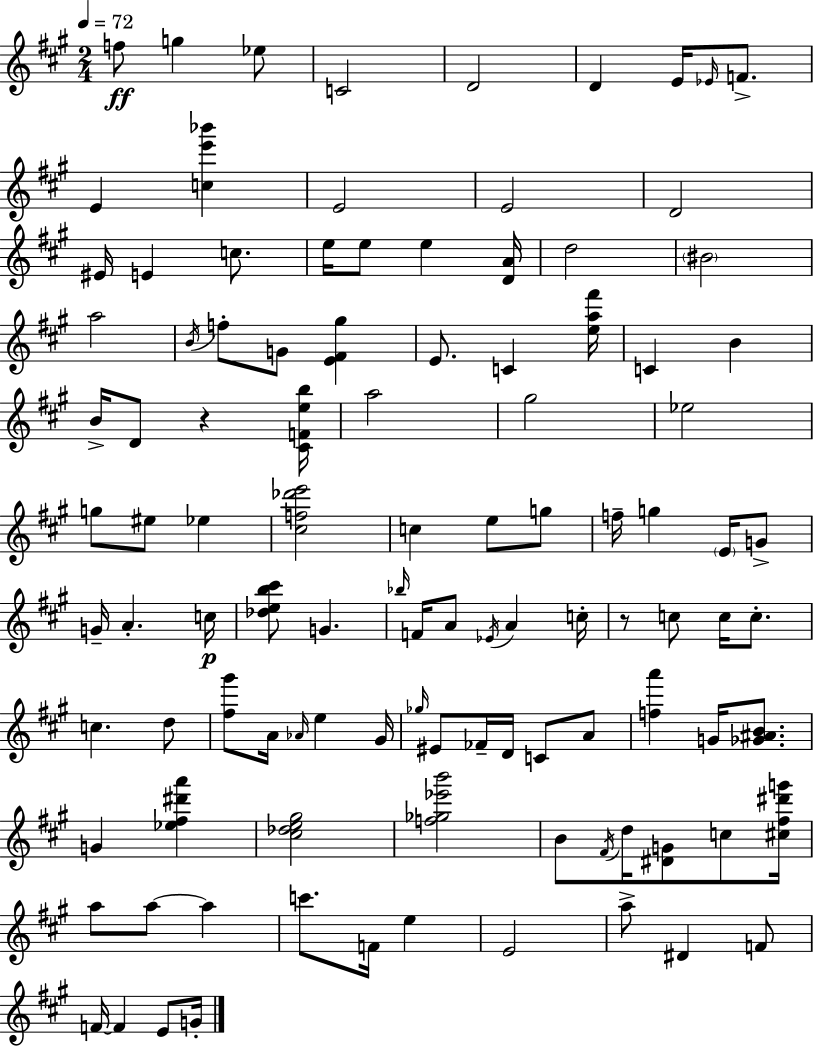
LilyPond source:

{
  \clef treble
  \numericTimeSignature
  \time 2/4
  \key a \major
  \tempo 4 = 72
  f''8\ff g''4 ees''8 | c'2 | d'2 | d'4 e'16 \grace { ees'16 } f'8.-> | \break e'4 <c'' e''' bes'''>4 | e'2 | e'2 | d'2 | \break eis'16 e'4 c''8. | e''16 e''8 e''4 <d' a'>16 | d''2 | \parenthesize bis'2 | \break a''2 | \acciaccatura { b'16 } f''8-. g'8 <e' fis' gis''>4 | e'8. c'4 <e'' a'' fis'''>16 | c'4 b'4 | \break b'16-> d'8 r4 <cis' f' e'' b''>16 | a''2 | gis''2 | ees''2 | \break g''8 eis''8 ees''4 | <cis'' f'' des''' e'''>2 | c''4 e''8 g''8 | f''16-- g''4 \parenthesize e'16 g'8-> | \break g'16-- a'4.-. c''16\p | <des'' e'' b'' cis'''>8 g'4. | \grace { bes''16 } f'16 a'8 \acciaccatura { ees'16 } a'4 c''16-. | r8 c''8 c''16 c''8.-. | \break c''4. d''8 | <fis'' gis'''>8 a'16 \grace { aes'16 } e''4 gis'16 | \grace { ges''16 } eis'8 fes'16-- d'16 c'8 a'8 | <f'' a'''>4 g'16 <ges' ais' b'>8. | \break g'4 <ees'' fis'' dis''' a'''>4 | <cis'' des'' e'' gis''>2 | <f'' ges'' ees''' b'''>2 | b'8 \acciaccatura { fis'16 } d''16 <dis' g'>8 c''8 <cis'' fis'' dis''' g'''>16 | \break a''8 a''8~ a''4 | c'''8. f'16 e''4 | e'2 | a''8-> dis'4 f'8 | \break f'16~ f'4 e'8 g'16-. | \bar "|."
}